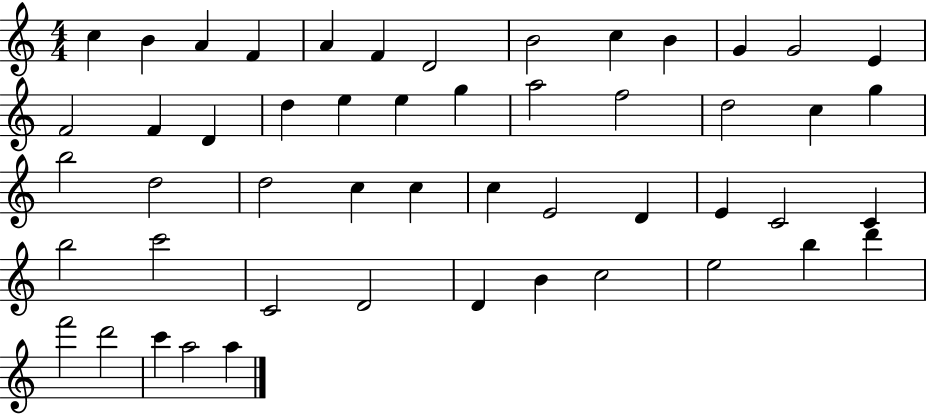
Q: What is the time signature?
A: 4/4